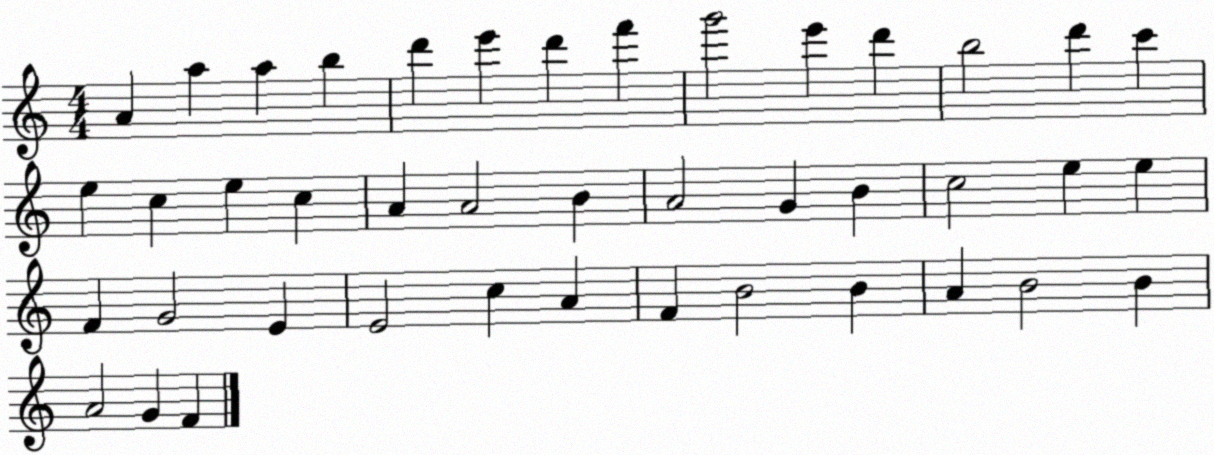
X:1
T:
M:4/4
L:1/8
K:C
A2 a2 a2 b2 | d'2 e'2 d'2 f'2 | g'4 e'2 d'2 | b4 d'2 c'2 |
e2 c2 e2 c2 | A2 A4 B2 | A4 G2 B2 | c4 e2 e2 |
F2 G4 E2 | E4 c2 A2 | F2 B4 B2 | A2 B4 B2 |
A4 G2 F2 |]